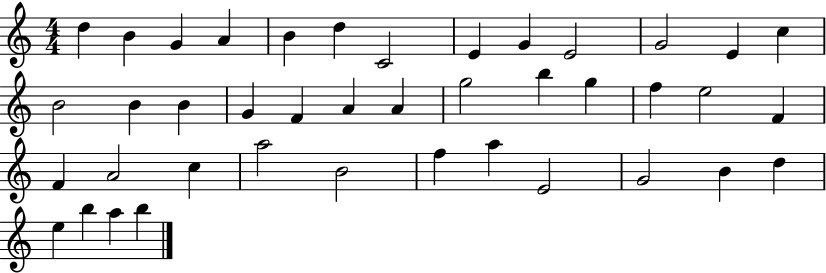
X:1
T:
M:4/4
L:1/8
K:C
d2 B2 G2 A2 | B2 d2 C4 | E2 G2 E4 | G4 E2 c2 |
B4 B2 B2 | G2 F2 A2 A2 | g4 b2 g2 | f2 e4 F2 |
F2 A4 c2 | a4 B4 | f2 a2 E4 | G4 B2 d2 |
e2 b2 a2 b2 |]